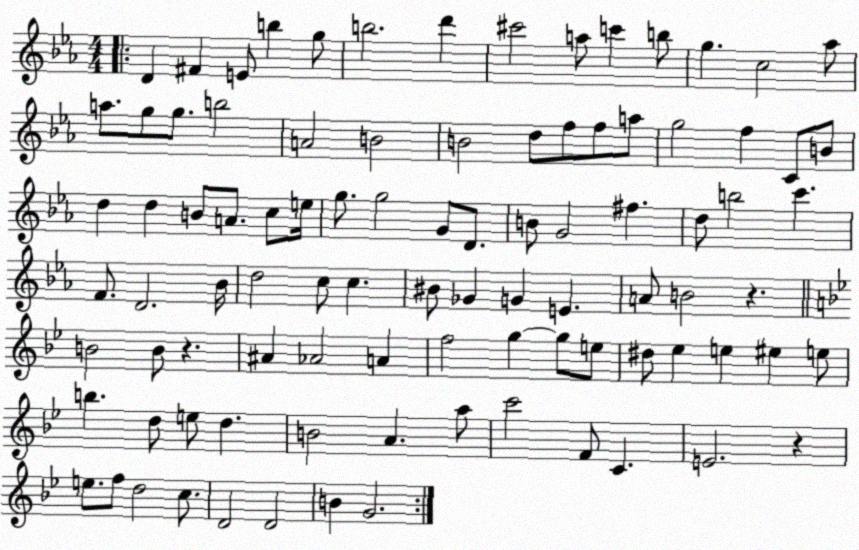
X:1
T:
M:4/4
L:1/8
K:Eb
|: D2 ^F2 =E =b2 g | =b6 d'2 | ^c'4 =a =c'2 =b | g3 c4 a |
=a3/2 g g3/2 =b4 | =A4 =B4 | =B4 d f f =a | g4 f2 C =B |
d2 d2 =B =A3/2 c =e/2 | g3/2 g4 G D3/2 | =B G4 ^f3 | d =b4 c'3 |
F3/2 D6 B/2 | d4 c c3 | ^B _G2 =G2 =E3 | =A =B4 z3 ||
K:Gm
=B4 =B z3 | ^A2 _A4 =A2 | f4 g2- g =e | ^d e2 =e2 ^e2 =e |
=b3 d =e d3 | =B4 A3 a | c'4 F C3 | =E6 z2 |
=e3/2 f d4 c3/2 | D4 D4 | =B2 G6 :|